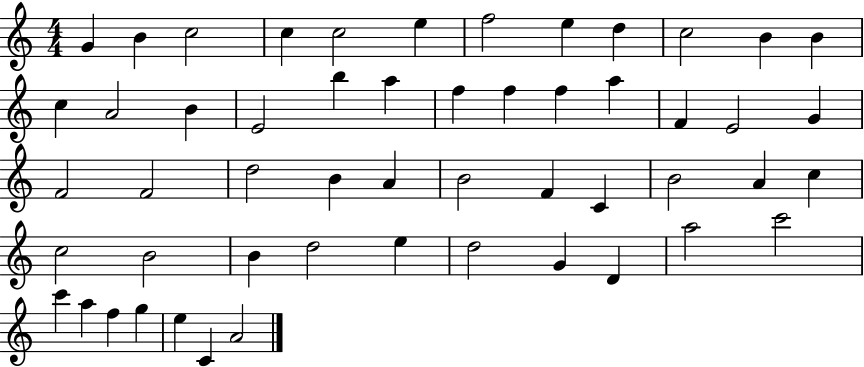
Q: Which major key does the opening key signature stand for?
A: C major